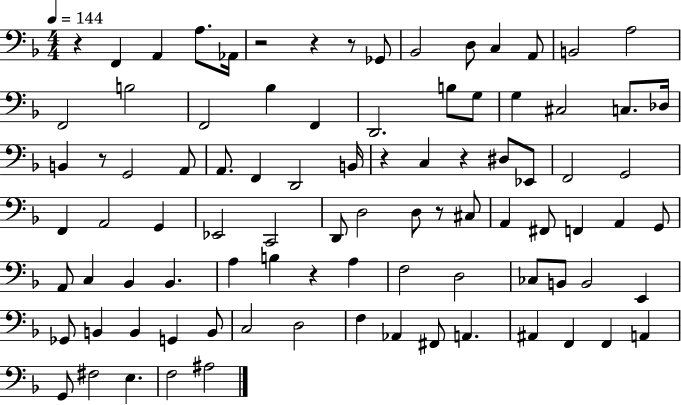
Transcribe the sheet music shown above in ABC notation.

X:1
T:
M:4/4
L:1/8
Q:1/4=144
K:F clef=bass
z2 F,,2 A,,2 A,3/2 _A,,/2 | z4 z2 z _G,, | B,,4 D, C,2 A,, | =B,,4 A,4 |
F,,4 =B,4 | F,,4 B,2 F,,2 | D,,6 =B, G, | G,2 ^C,4 =C,3/2 _D,/2 |
=B,,2 z G,,4 A,, | A,,3/2 F,,2 D,,4 =B,,/2 | z2 C,2 z2 ^D, _E,, | F,,4 G,,4 |
F,,2 A,,4 G,,2 | _E,,4 C,,4 | D,, D,4 D, z ^C, | A,,2 ^F,, =F,,2 A,,2 G,, |
A,, C,2 B,,2 B,,3 | A,2 =B,2 z2 A,2 | F,4 D,4 | _C, =B,, =B,,4 E,,2 |
_G,, =B,,2 =B,,2 =G,,2 =B,, | C,4 D,4 | F,2 _A,,2 ^F,, =A,,3 | ^A,,2 F,,2 F,,2 =A,,2 |
G,, ^F,4 E,3 | F,4 ^A,4 |]